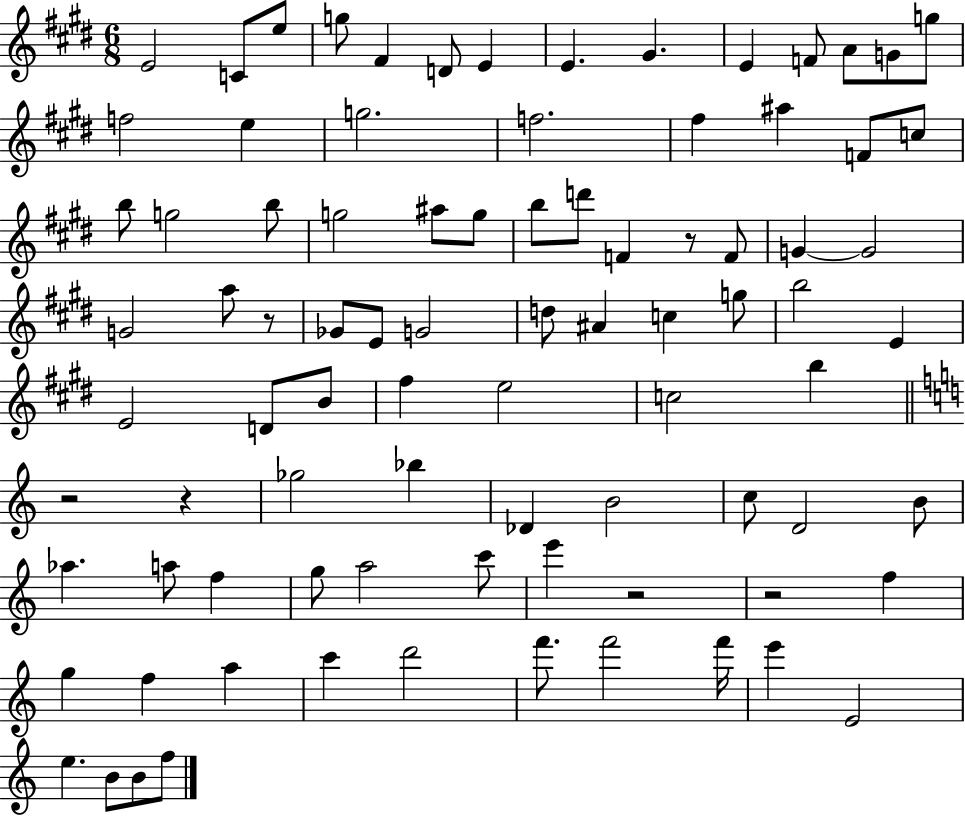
{
  \clef treble
  \numericTimeSignature
  \time 6/8
  \key e \major
  e'2 c'8 e''8 | g''8 fis'4 d'8 e'4 | e'4. gis'4. | e'4 f'8 a'8 g'8 g''8 | \break f''2 e''4 | g''2. | f''2. | fis''4 ais''4 f'8 c''8 | \break b''8 g''2 b''8 | g''2 ais''8 g''8 | b''8 d'''8 f'4 r8 f'8 | g'4~ g'2 | \break g'2 a''8 r8 | ges'8 e'8 g'2 | d''8 ais'4 c''4 g''8 | b''2 e'4 | \break e'2 d'8 b'8 | fis''4 e''2 | c''2 b''4 | \bar "||" \break \key c \major r2 r4 | ges''2 bes''4 | des'4 b'2 | c''8 d'2 b'8 | \break aes''4. a''8 f''4 | g''8 a''2 c'''8 | e'''4 r2 | r2 f''4 | \break g''4 f''4 a''4 | c'''4 d'''2 | f'''8. f'''2 f'''16 | e'''4 e'2 | \break e''4. b'8 b'8 f''8 | \bar "|."
}